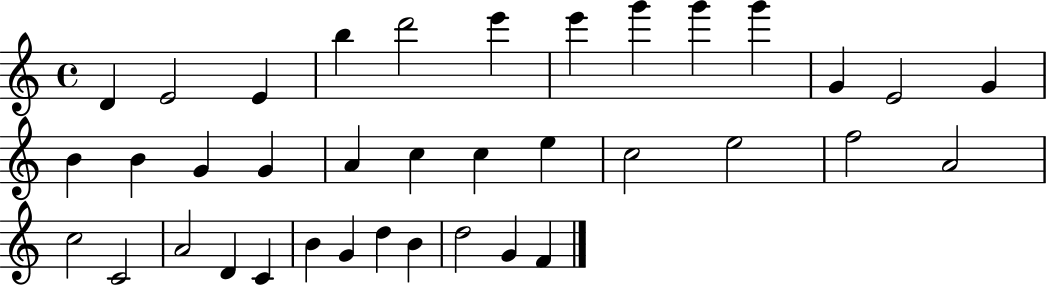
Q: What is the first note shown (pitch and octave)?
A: D4